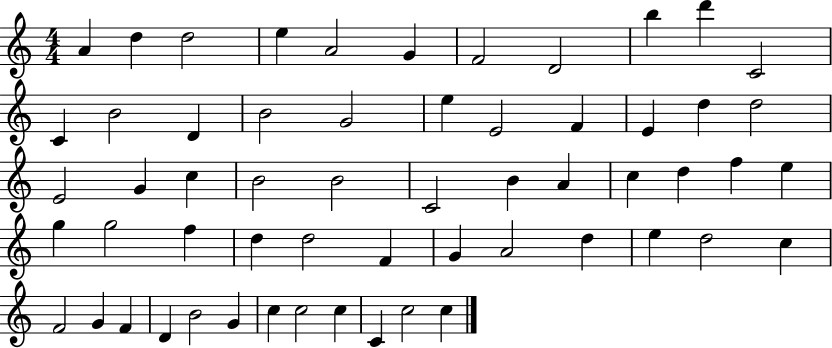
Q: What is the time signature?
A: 4/4